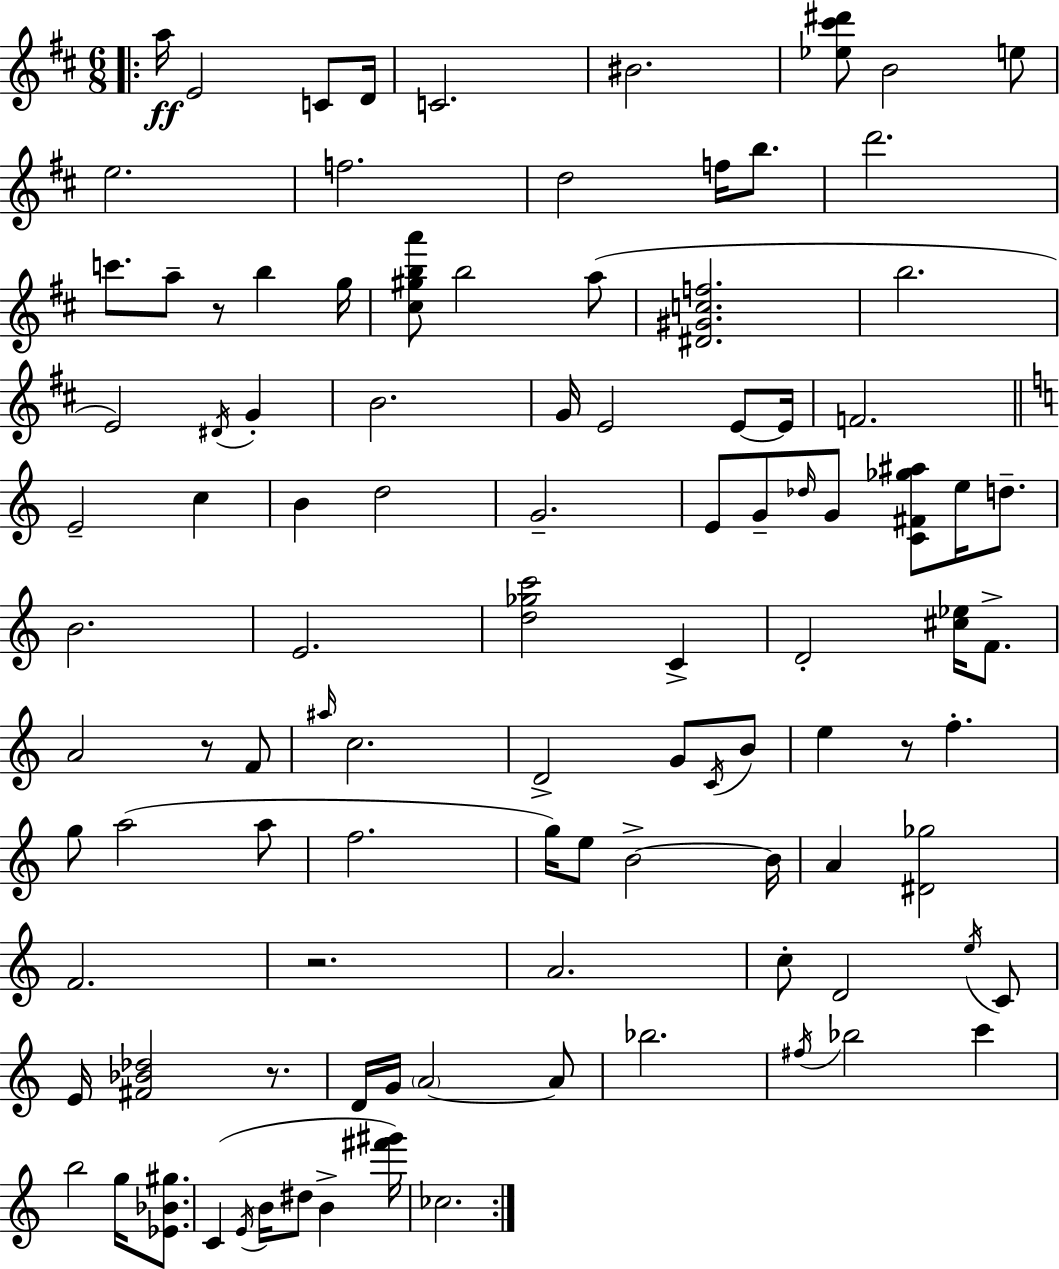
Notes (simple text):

A5/s E4/h C4/e D4/s C4/h. B#4/h. [Eb5,C#6,D#6]/e B4/h E5/e E5/h. F5/h. D5/h F5/s B5/e. D6/h. C6/e. A5/e R/e B5/q G5/s [C#5,G#5,B5,A6]/e B5/h A5/e [D#4,G#4,C5,F5]/h. B5/h. E4/h {D#4/s} G4/q B4/h. G4/s E4/h E4/e E4/s F4/h. E4/h C5/q B4/q D5/h G4/h. E4/e G4/e {Db5/s} G4/e [C4,F#4,Gb5,A#5]/e E5/s D5/e. B4/h. E4/h. [D5,Gb5,C6]/h C4/q D4/h [C#5,Eb5]/s F4/e. A4/h R/e F4/e {A#5/s} C5/h. D4/h G4/e {C4/s} B4/e E5/q R/e F5/q. G5/e A5/h A5/e F5/h. G5/s E5/e B4/h B4/s A4/q [D#4,Gb5]/h F4/h. R/h. A4/h. C5/e D4/h {E5/s} C4/e E4/s [F#4,Bb4,Db5]/h R/e. D4/s G4/s A4/h A4/e Bb5/h. {F#5/s} Bb5/h C6/q B5/h G5/s [Eb4,Bb4,G#5]/e. C4/q {E4/s} B4/s D#5/e B4/q [F#6,G#6]/s Cb5/h.